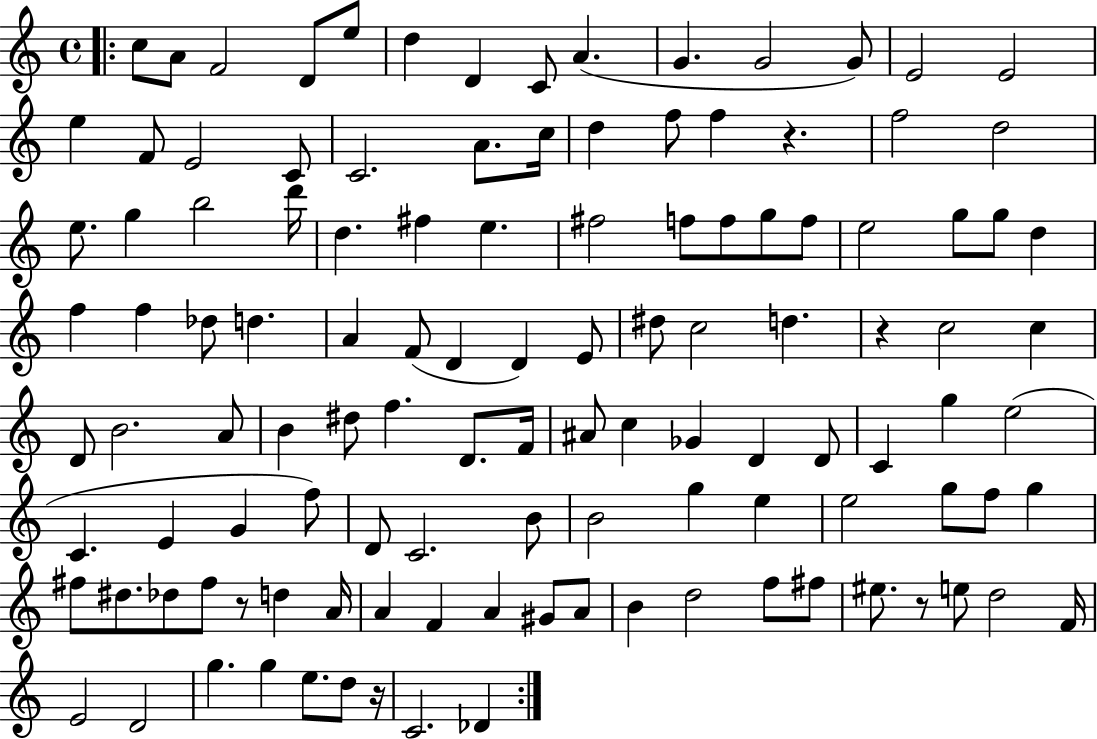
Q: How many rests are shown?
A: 5